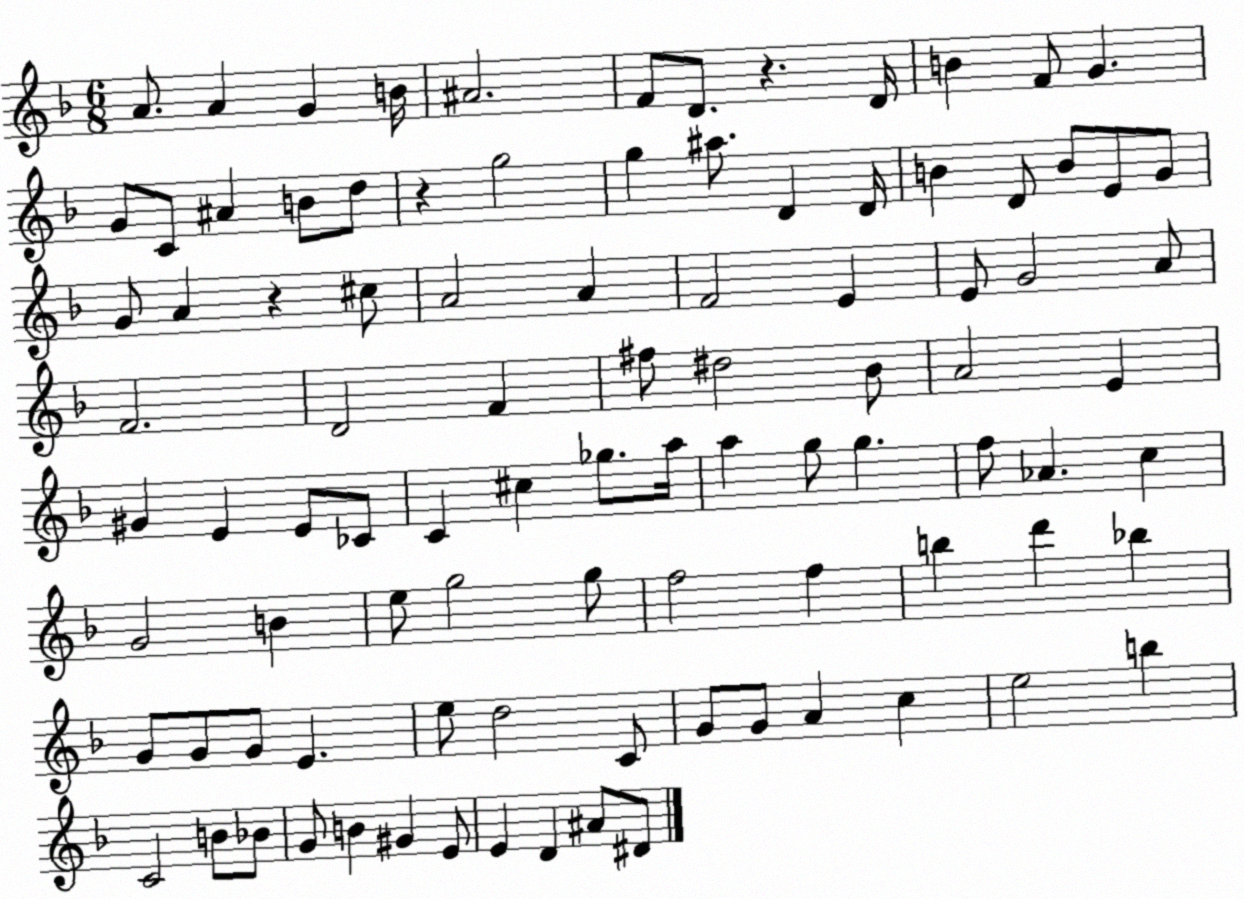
X:1
T:
M:6/8
L:1/8
K:F
A3/2 A2 G2 =B/2 | ^A6 | F D3/2 z3 D/2 | =B2 F G3 |
G C ^A2 =B d | z2 g4 | g2 ^a3/2 D2 D/2 | =B2 D =B E G |
G A2 z2 ^c | A4 A2 | F4 E2 | E G4 A |
F6 | D4 F2 | ^f ^d4 B | A4 E2 |
^G2 E2 E _C | C2 ^c2 _g3/2 a/2 | a2 g g3 | f _A3 c2 |
G4 =B2 | e g4 g | f4 f2 | =b2 d'2 _b2 |
G G G E3 | e d4 C | G G A2 c2 | e4 =b2 |
C4 =B _B | G =B2 ^G2 E | E2 D2 ^A ^D |]